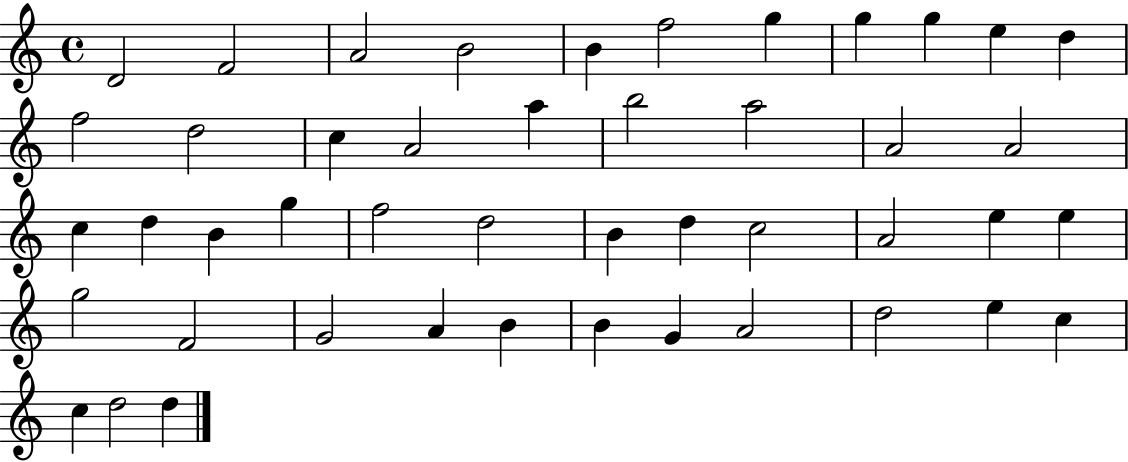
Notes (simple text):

D4/h F4/h A4/h B4/h B4/q F5/h G5/q G5/q G5/q E5/q D5/q F5/h D5/h C5/q A4/h A5/q B5/h A5/h A4/h A4/h C5/q D5/q B4/q G5/q F5/h D5/h B4/q D5/q C5/h A4/h E5/q E5/q G5/h F4/h G4/h A4/q B4/q B4/q G4/q A4/h D5/h E5/q C5/q C5/q D5/h D5/q